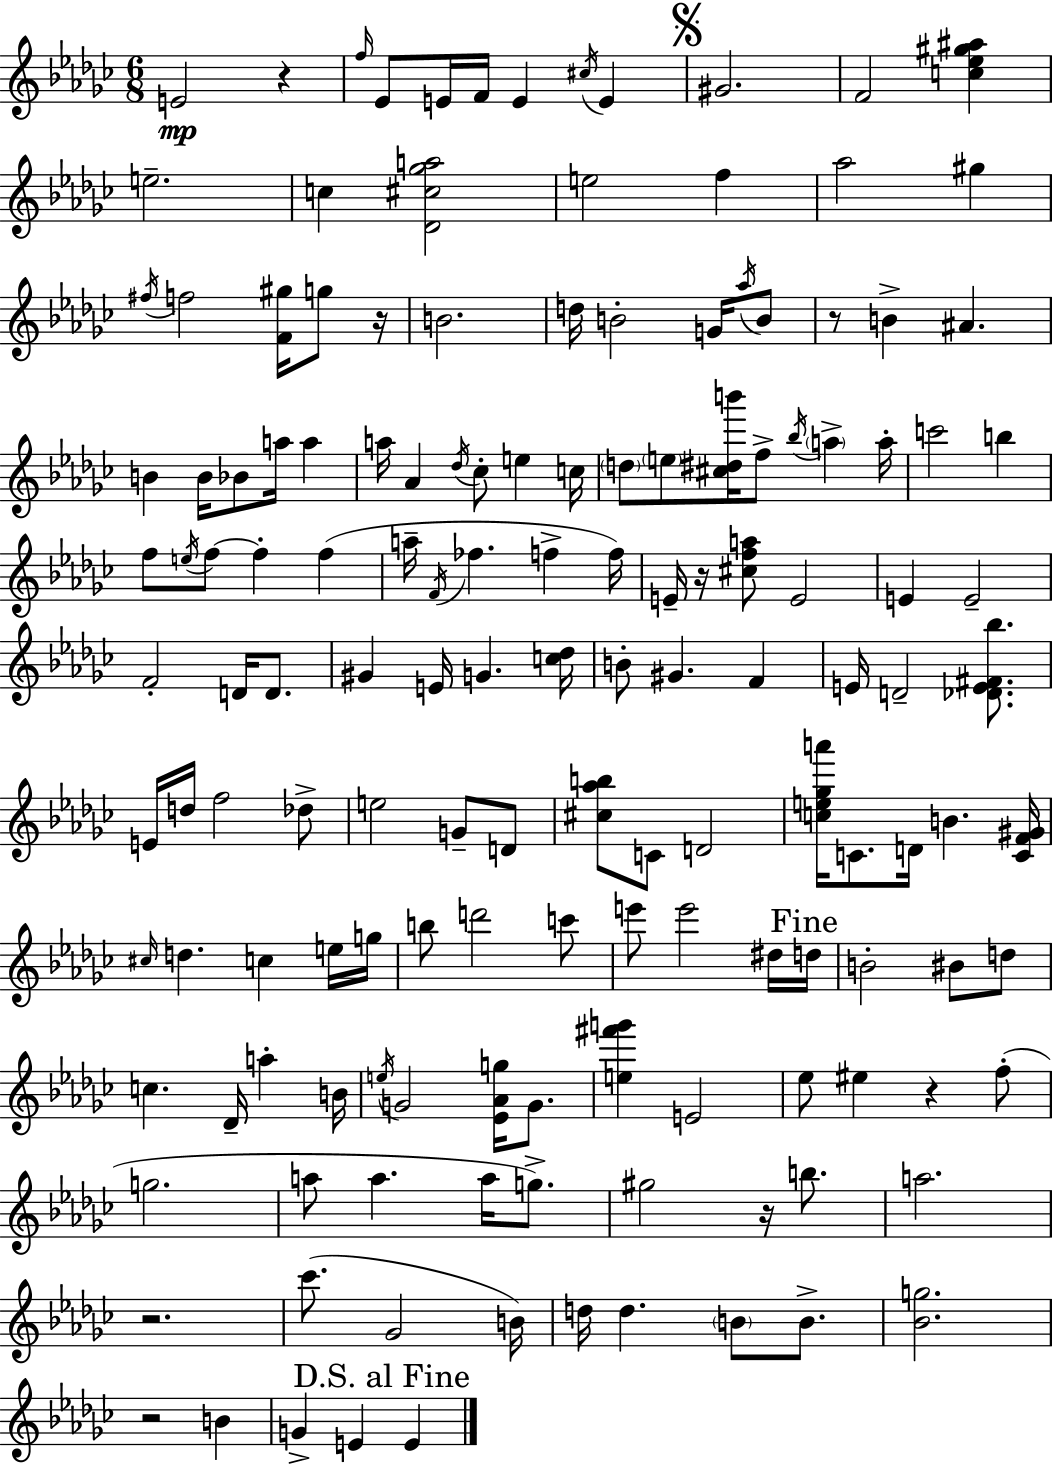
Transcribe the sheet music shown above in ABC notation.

X:1
T:
M:6/8
L:1/8
K:Ebm
!mp!=E4 z2 | {f/2} E =E/2 F/2 =E2 {/^c/2} =E2 !segno!| ^G6 | F4 [=ce^g^a]2 |
!tenuto!=e6 | =c2 [D^cg=a]4 | =e4 f2 | a4 ^g2 |
{/^f/2} =f4 [=F^g]/2 =g z/2 | =B6 | =d/2 .=B4 =G/2 {/a/2} =B | z !accent!=B2 ^A3 |
=B2 =B/2 _B =a/2 =a2 | =a/2 _A2 {/d/2} .c =e2 =c/2 | =d =e [^c^d=b']/2 !accent!f {/_b/2} !accent!=a2 .=a/2 | =c'4 =b2 |
f {/=e/2} f- .f2 (f2 | !tenuto!=a/2 {/F/2} _f3 !accent!=f2 =f/2) | !tenuto!=E/2 z/2 [^cf=a] =E4 | =E2 !tenuto!=E4 |
.F4 =D/2 =D3/2 | ^G2 =E/2 =G3 [=cd]/2 | .=B ^G3 F2 | =E/2 !tenuto!=D4 [_D=E^Fb]3/2 |
=E/2 =d/2 f4 !accent!_d | =e4 !tenuto!=G =D | [^ca=b] =C =D4 | [=c=eg=a']/2 =C3/2 =D/2 =B3 [=CF^G]/2 |
{^c/2} =d3 =c2 =e/2 =g/2 | =b =d'4 =c' | =e' =e'4 ^d/2 =d/2 "^Fine"| .=B4 ^B =d |
=c3 !tenuto!D/2 .=a2 =B/2 | {/=e/2} =G4 [_EA=g]/2 =G3/2 | [=e^f'=g']2 =E4 | e ^e2 z2 (.f |
=g6 | =a =a3 =a/2 !accent!=g3/2) | ^g4 z/2 =b3/2 | =a6 |
z6 | (c'3/2 G4 =B/2) | =d/2 =d3 =B !accent!=B3/2 | [B=g]6 |
z4 =B2 | !accent!=G2 =E2 =E2 "^D.S. al Fine"|]